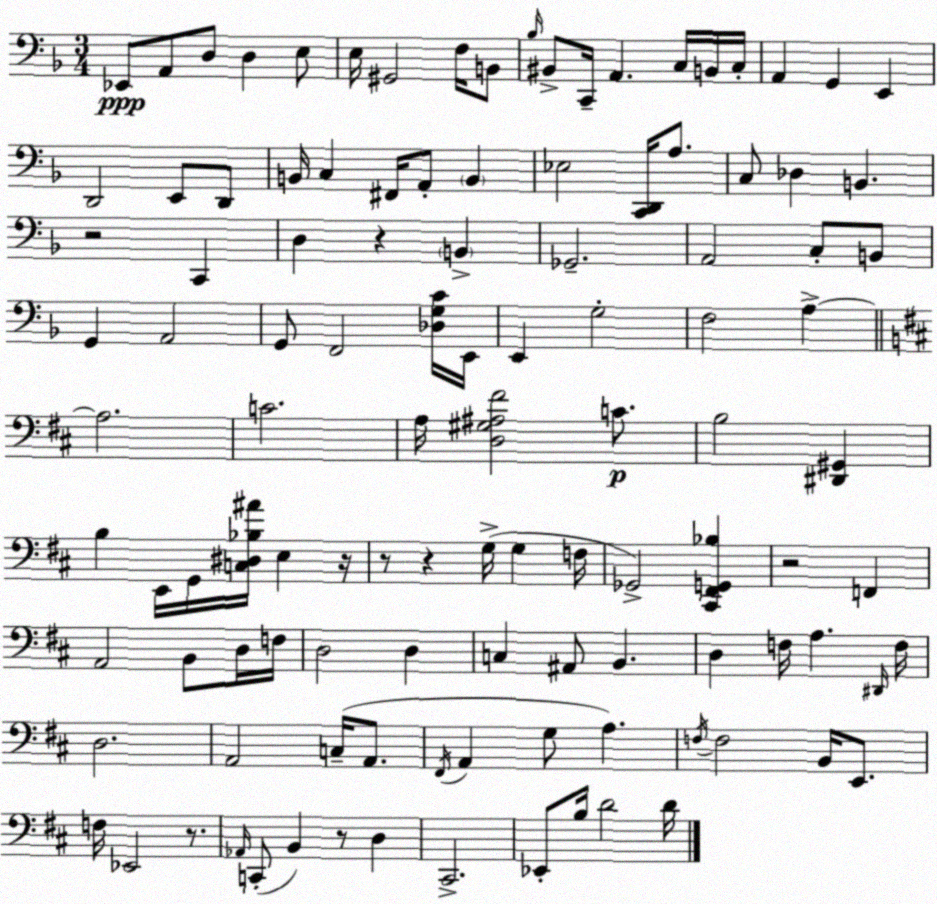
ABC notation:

X:1
T:
M:3/4
L:1/8
K:Dm clef=bass
!ppp!_E,, A,, D, D,2 =E, | E,/2 ^G,,4 F,/2 =B,, | {B,/2} !accent!^B,, !tenuto!C,,/2 A,,3 C,/2 =B,,/2 .C,/2 | A,,2 G,,2 E,,2 |
D,,4 E,, D,, | =B,,/2 C,2 ^F,,/2 .A,, =B,,2 | _E,4 [C,,D,,]/2 A,3/2 | C, _D,2 =B,,3 |
z4 C,,2 | D,2 z2 !accent!=B,,2 | !tenuto!_G,,6 | A,,4 .C, =B,, |
G,,2 A,,4 | G,, F,,4 [_D,G,C]/2 E,,/2 | E,,2 .G,4 | F,4 !accent!A,2- ||
K:D clef=bass
A,6 | =C6 | A,/2 [D,^G,^A,F]4 !p!=C3/2 | B,4 [^D,,^G,,]2 |
B,2 E,,/2 G,,/2 [=C,^D,_B,^A]/2 E,2 z/2 | z z2 (!accent!G,/2 G,2 =F,/2 | !accent!_G,,4) [C,,F,,=G,,_B,]2 | z4 =F,,2 |
A,,4 B,, D,/2 =F,/2 | D,4 D,2 | =C,2 ^A,, B,,3 | D,2 =F,/2 A,3 {^D,,/2} =F,/2 |
D,6 | A,,4 (!tenuto!=C,/2 A,,3/2 | {/F,,/2} A,,2 G, A,3) | {/=F,/2} =F,4 B,,/2 E,,3/2 |
=F,/2 _E,,4 z3/2 | {_A,,/2} (.=C,, B,,2) z D,2 | !accent!C,,6 | ._E,, B,/2 D4 D/2 |]